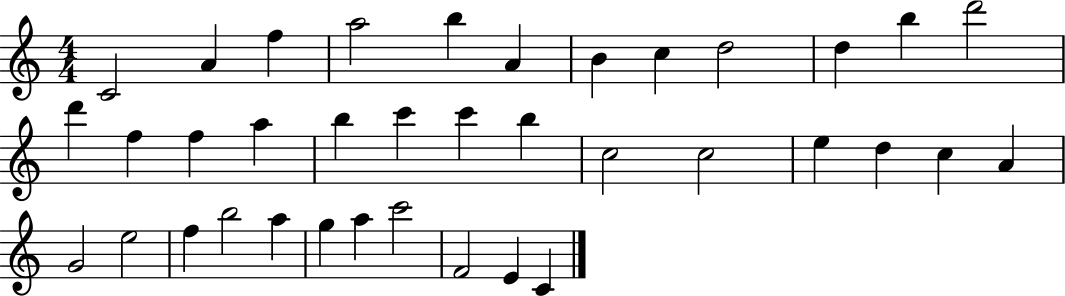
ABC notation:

X:1
T:
M:4/4
L:1/8
K:C
C4 A2 f2 | a4 b2 A2 | B2 c2 d4 | d2 b2 d'4 |
d'2 f2 f2 a2 | b2 c'2 c'2 b2 | c4 c4 | e2 d2 c2 A2 |
G4 e4 | f2 b4 a2 | g2 a2 c'4 | F4 E2 C2 |]